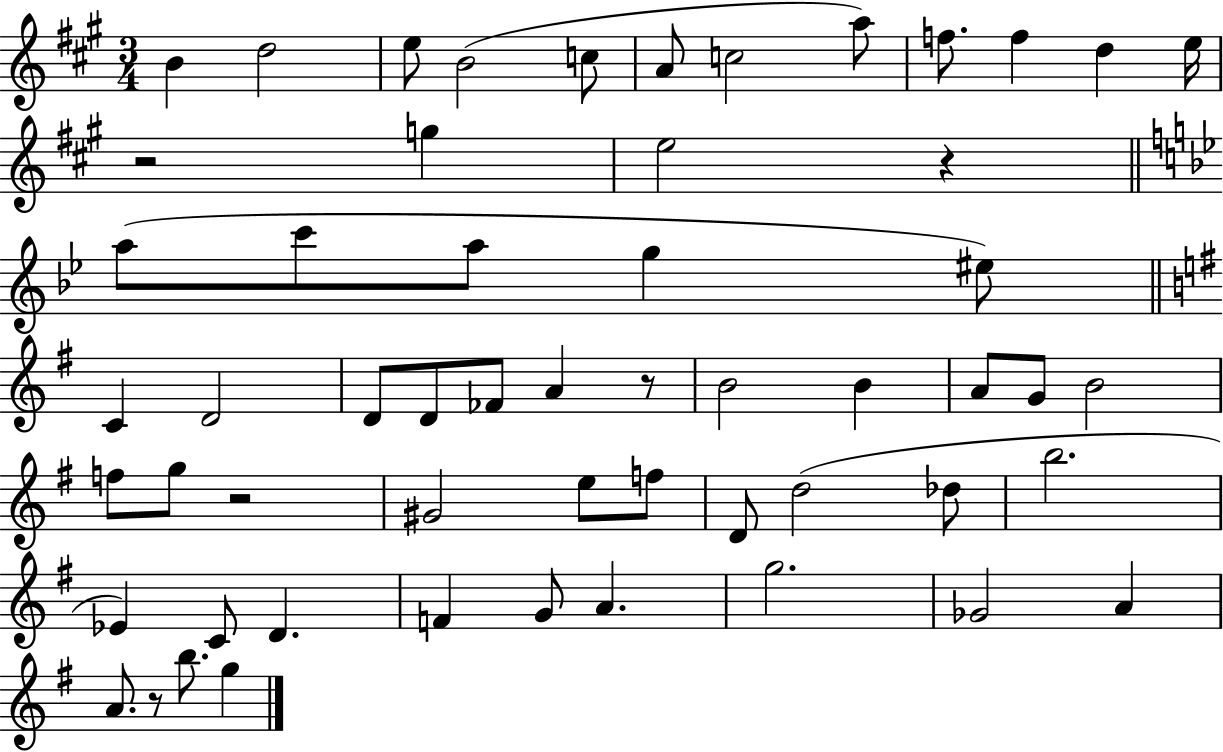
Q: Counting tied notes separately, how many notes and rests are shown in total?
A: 56